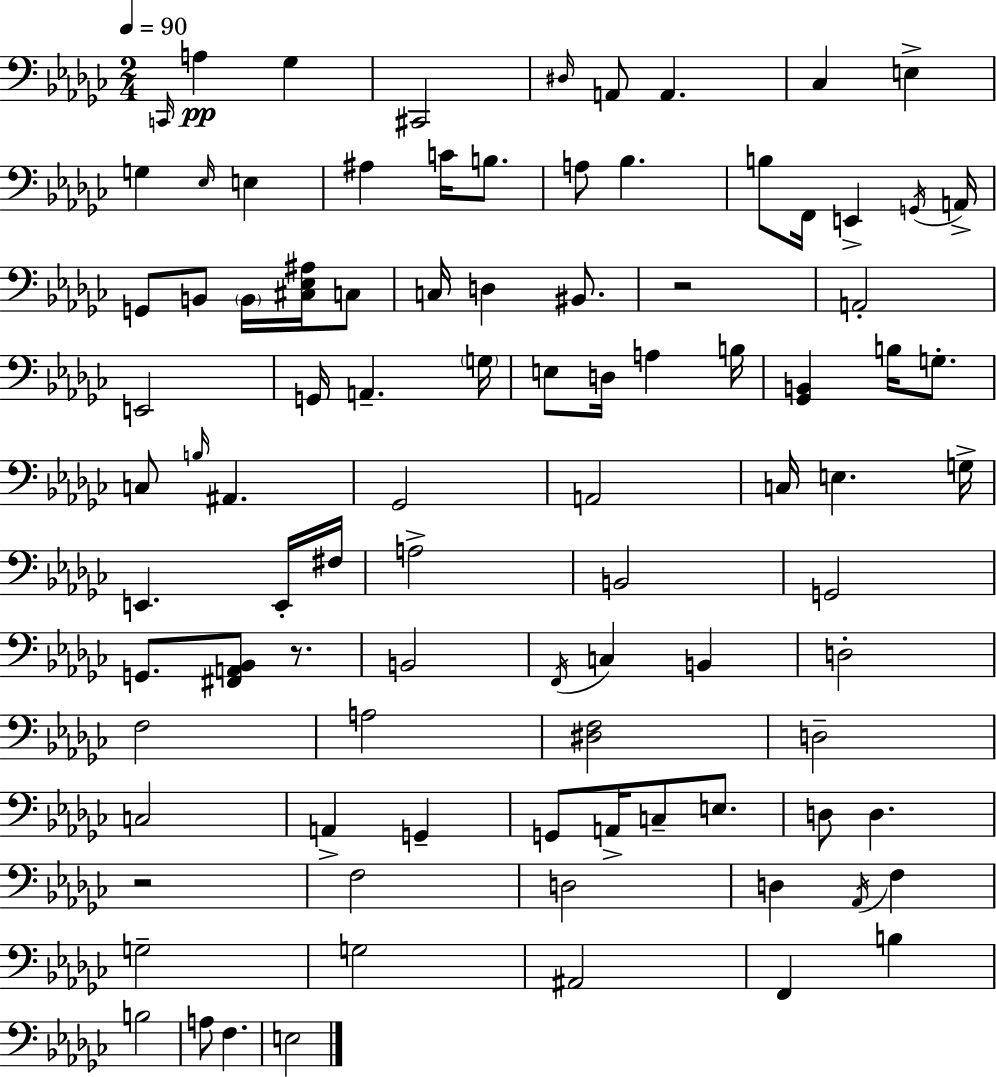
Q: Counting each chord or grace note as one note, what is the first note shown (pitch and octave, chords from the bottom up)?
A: C2